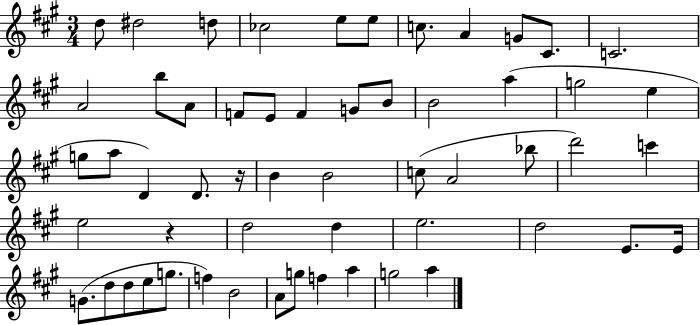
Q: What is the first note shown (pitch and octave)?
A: D5